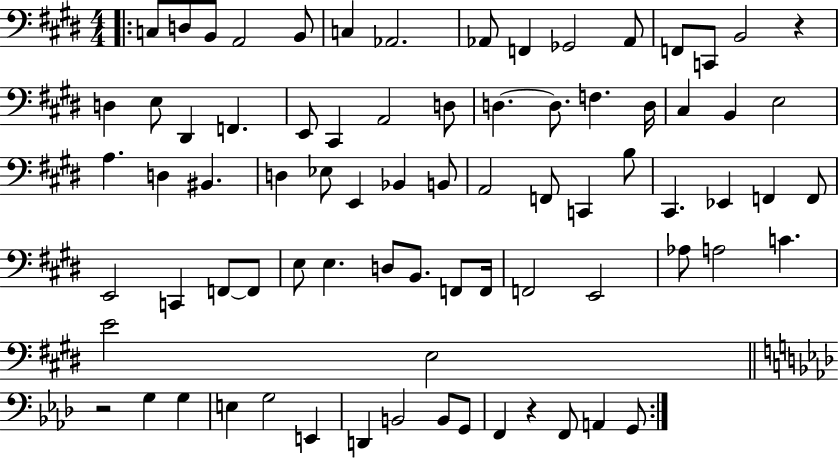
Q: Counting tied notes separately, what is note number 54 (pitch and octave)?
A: F2